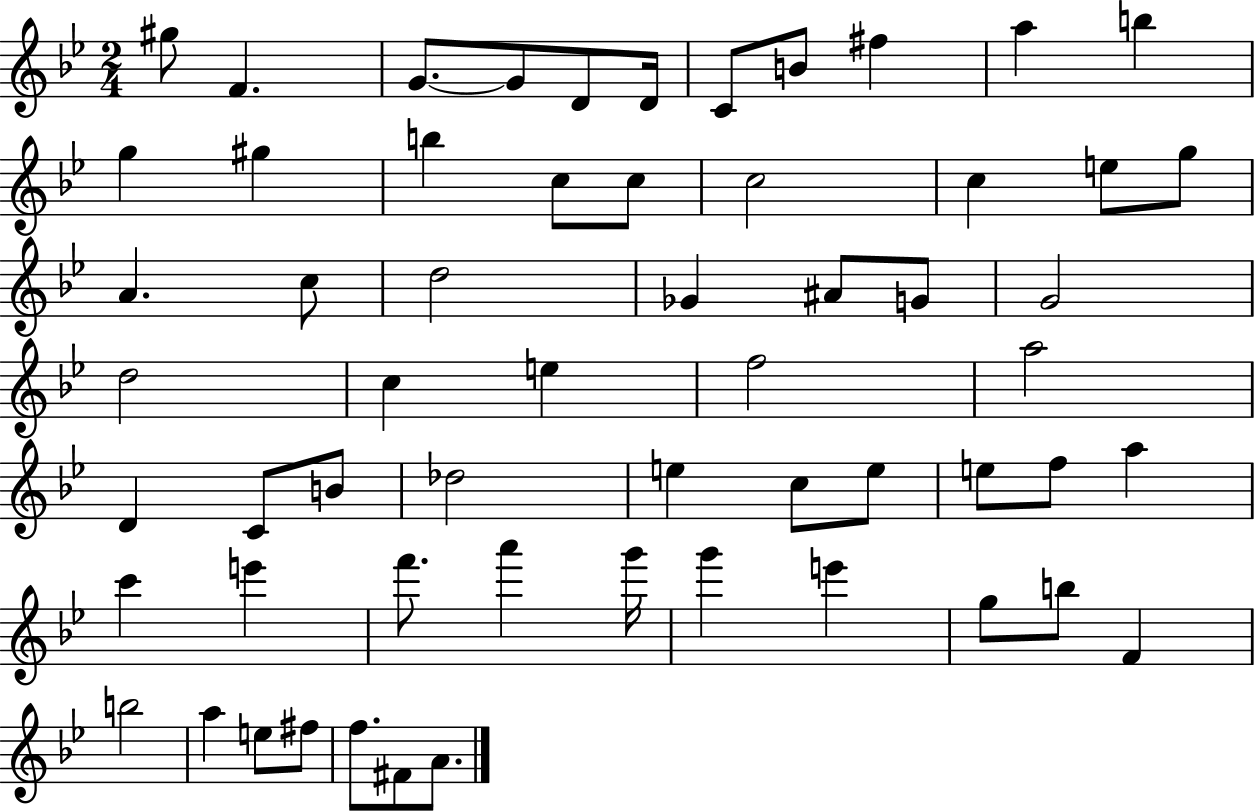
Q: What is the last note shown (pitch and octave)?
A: A4